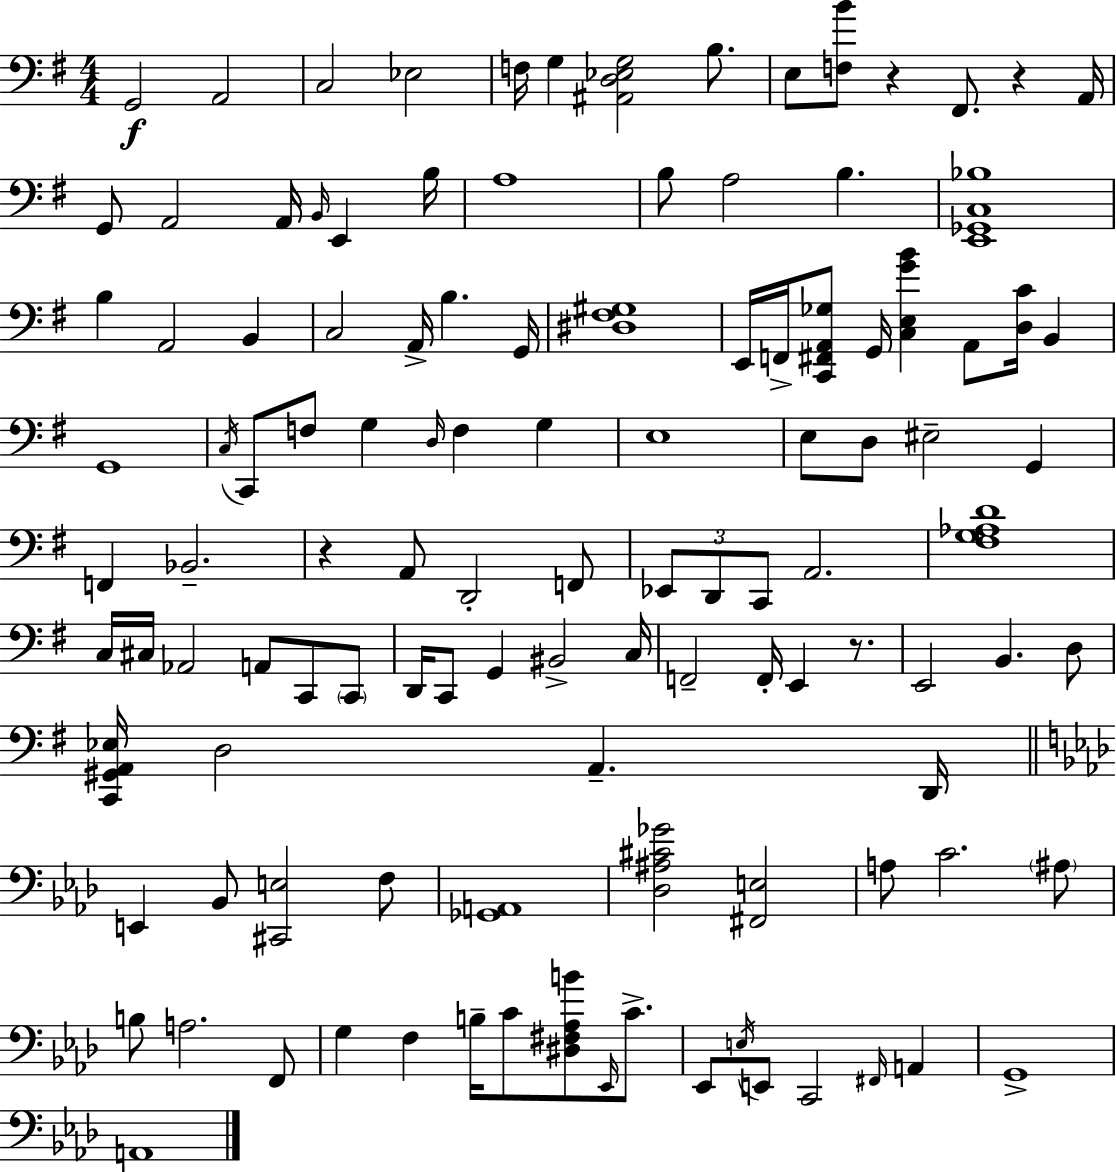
{
  \clef bass
  \numericTimeSignature
  \time 4/4
  \key e \minor
  g,2\f a,2 | c2 ees2 | f16 g4 <ais, d ees g>2 b8. | e8 <f b'>8 r4 fis,8. r4 a,16 | \break g,8 a,2 a,16 \grace { b,16 } e,4 b16 | a1 | b8 a2 b4. | <e, ges, c bes>1 | \break b4 a,2 b,4 | c2 a,16-> b4. g,16 | <dis fis gis>1 | e,16 f,16-> <c, fis, a, ges>8 g,16 <c e g' b'>4 a,8 <d c'>16 b,4 | \break g,1 | \acciaccatura { c16 } c,8 f8 g4 \grace { d16 } f4 g4 | e1 | e8 d8 eis2-- g,4 | \break f,4 bes,2.-- | r4 a,8 d,2-. f,8 | \tuplet 3/2 { ees,8 d,8 c,8 } a,2. | <fis g aes d'>1 | \break c16 cis16 aes,2 a,8 c,8 \parenthesize c,8 | d,16 c,8 g,4 bis,2-> c16 | f,2-- f,16-. e,4 r8. | e,2 b,4. d8 | \break <c, gis, a, ees>16 d2 a,4.-- d,16 | \bar "||" \break \key aes \major e,4 bes,8 <cis, e>2 f8 | <ges, a,>1 | <des ais cis' ges'>2 <fis, e>2 | a8 c'2. \parenthesize ais8 | \break b8 a2. f,8 | g4 f4 b16-- c'8 <dis fis aes b'>8 \grace { ees,16 } c'8.-> | ees,8 \acciaccatura { e16 } e,8 c,2 \grace { fis,16 } a,4 | g,1-> | \break a,1 | \bar "|."
}